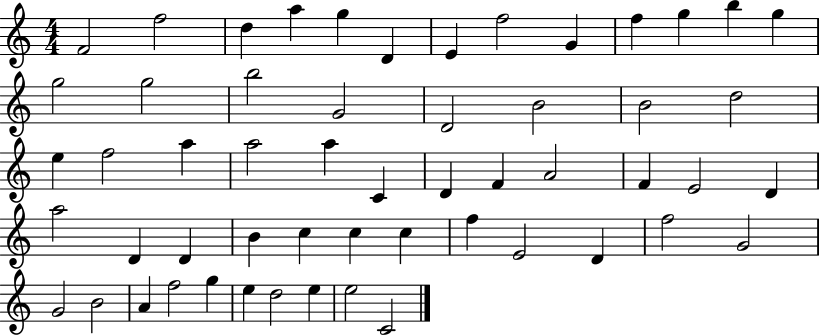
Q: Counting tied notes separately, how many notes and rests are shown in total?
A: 55